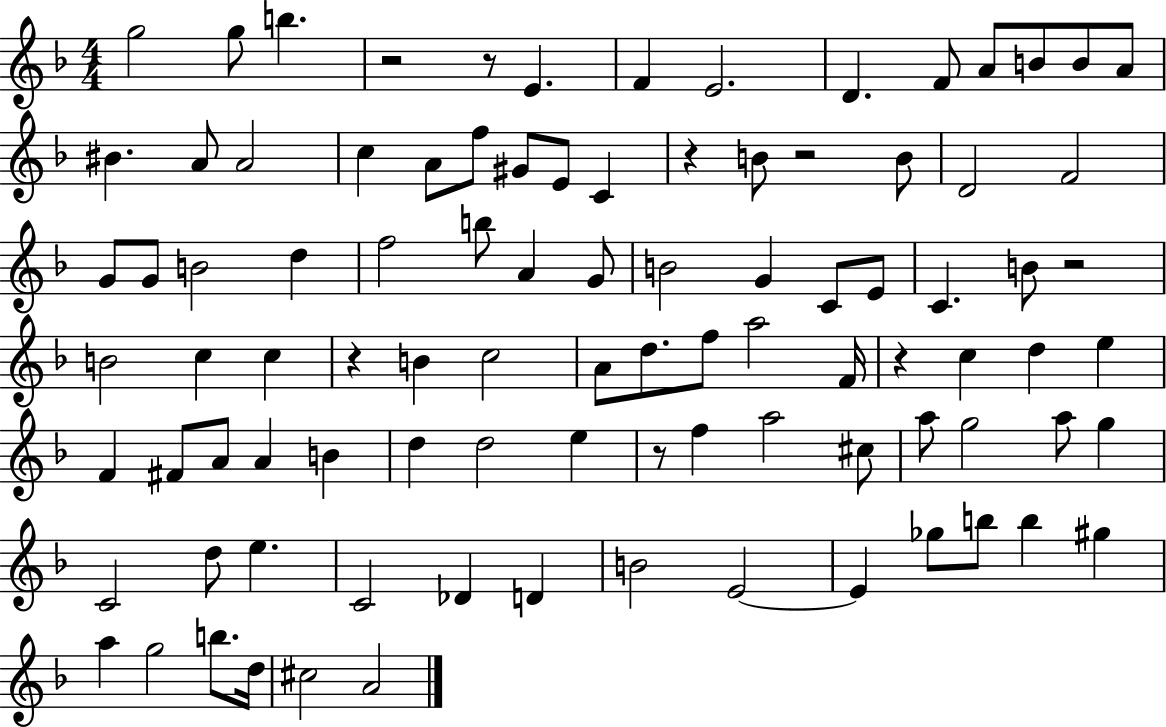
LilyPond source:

{
  \clef treble
  \numericTimeSignature
  \time 4/4
  \key f \major
  g''2 g''8 b''4. | r2 r8 e'4. | f'4 e'2. | d'4. f'8 a'8 b'8 b'8 a'8 | \break bis'4. a'8 a'2 | c''4 a'8 f''8 gis'8 e'8 c'4 | r4 b'8 r2 b'8 | d'2 f'2 | \break g'8 g'8 b'2 d''4 | f''2 b''8 a'4 g'8 | b'2 g'4 c'8 e'8 | c'4. b'8 r2 | \break b'2 c''4 c''4 | r4 b'4 c''2 | a'8 d''8. f''8 a''2 f'16 | r4 c''4 d''4 e''4 | \break f'4 fis'8 a'8 a'4 b'4 | d''4 d''2 e''4 | r8 f''4 a''2 cis''8 | a''8 g''2 a''8 g''4 | \break c'2 d''8 e''4. | c'2 des'4 d'4 | b'2 e'2~ | e'4 ges''8 b''8 b''4 gis''4 | \break a''4 g''2 b''8. d''16 | cis''2 a'2 | \bar "|."
}